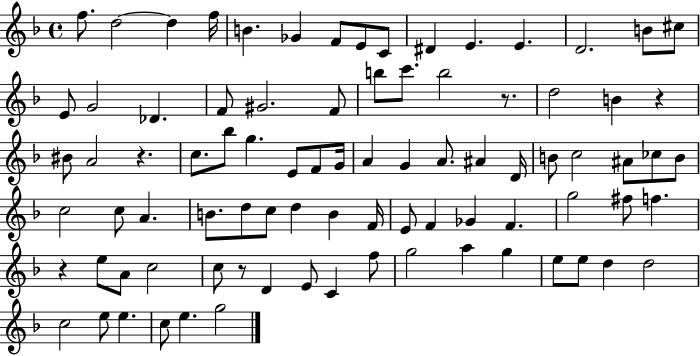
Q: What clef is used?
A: treble